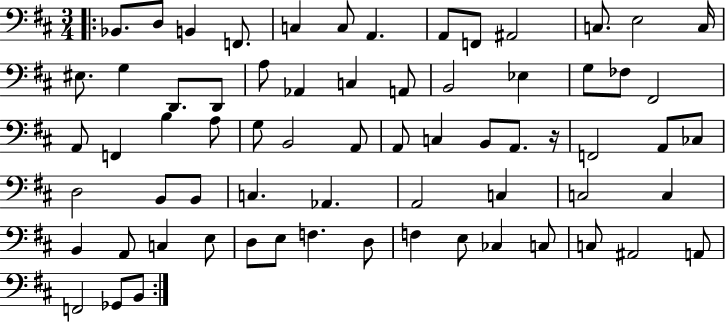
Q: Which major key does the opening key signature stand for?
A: D major